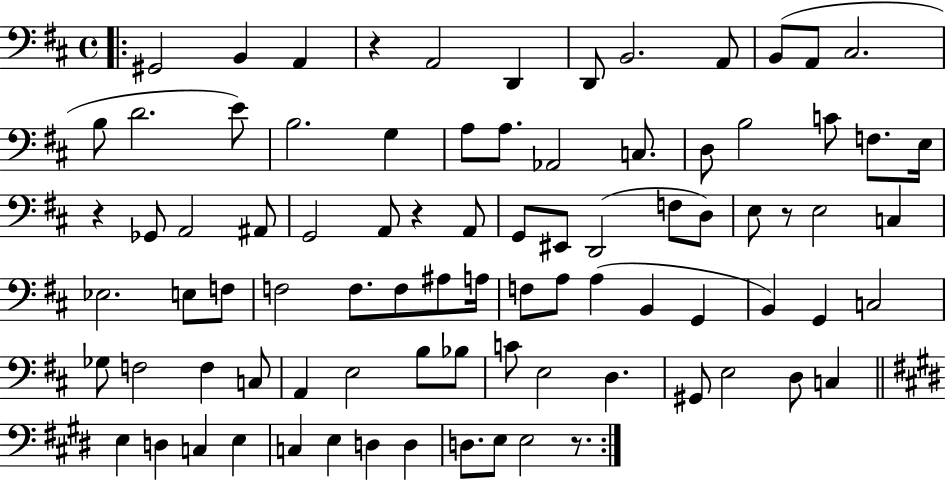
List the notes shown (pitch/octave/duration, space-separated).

G#2/h B2/q A2/q R/q A2/h D2/q D2/e B2/h. A2/e B2/e A2/e C#3/h. B3/e D4/h. E4/e B3/h. G3/q A3/e A3/e. Ab2/h C3/e. D3/e B3/h C4/e F3/e. E3/s R/q Gb2/e A2/h A#2/e G2/h A2/e R/q A2/e G2/e E#2/e D2/h F3/e D3/e E3/e R/e E3/h C3/q Eb3/h. E3/e F3/e F3/h F3/e. F3/e A#3/e A3/s F3/e A3/e A3/q B2/q G2/q B2/q G2/q C3/h Gb3/e F3/h F3/q C3/e A2/q E3/h B3/e Bb3/e C4/e E3/h D3/q. G#2/e E3/h D3/e C3/q E3/q D3/q C3/q E3/q C3/q E3/q D3/q D3/q D3/e. E3/e E3/h R/e.